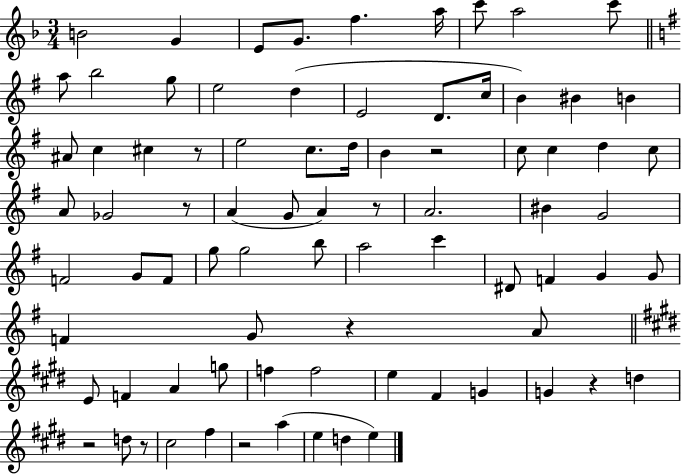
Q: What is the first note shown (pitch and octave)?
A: B4